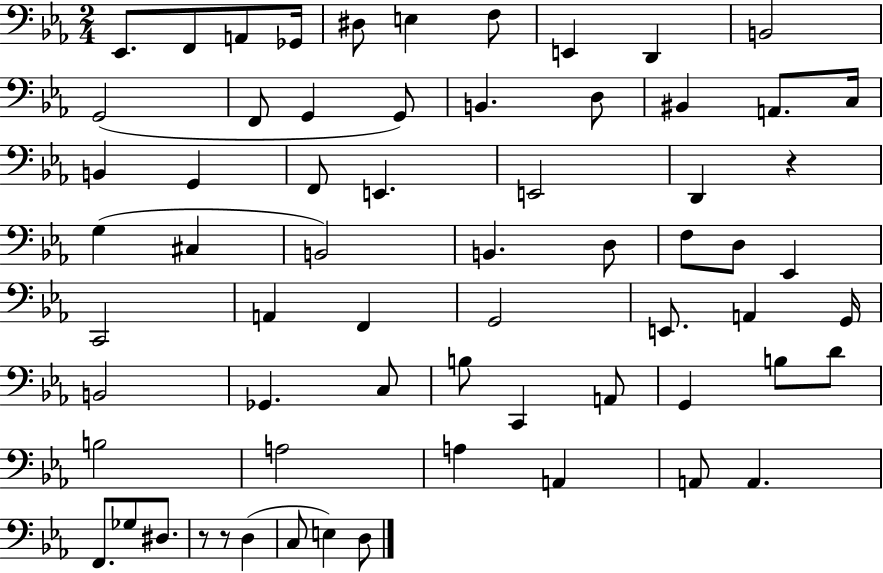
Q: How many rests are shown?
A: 3